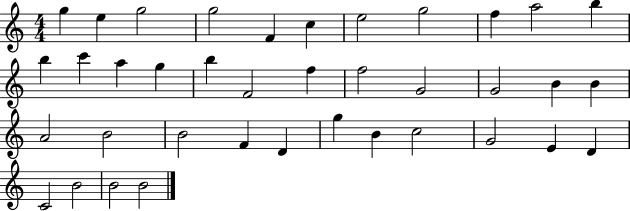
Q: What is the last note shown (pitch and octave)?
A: B4